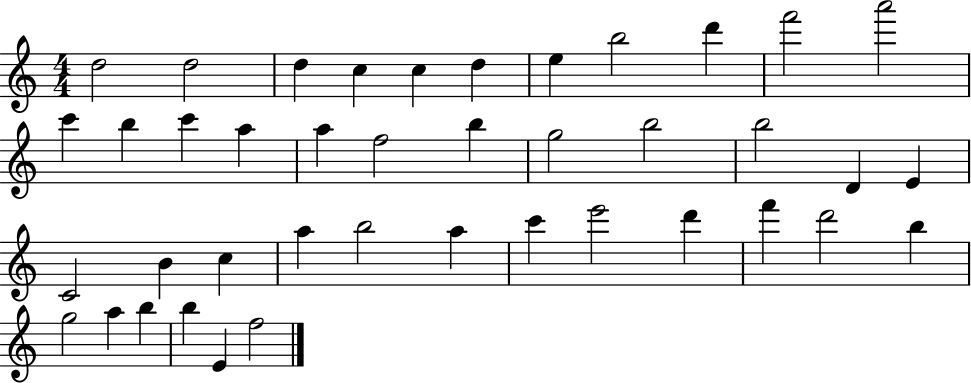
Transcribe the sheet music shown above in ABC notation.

X:1
T:
M:4/4
L:1/8
K:C
d4 d4 | d2 c2 c2 d2 | e2 b4 d'2 | f'4 a'4 |
c'2 b2 c'2 a2 | a2 f4 b2 | g4 b4 | b4 D2 E2 |
C4 B2 c2 | a2 b4 a2 | c'2 e'4 d'2 | f'2 d'4 b2 |
g4 a2 b2 | b2 E2 f4 |]